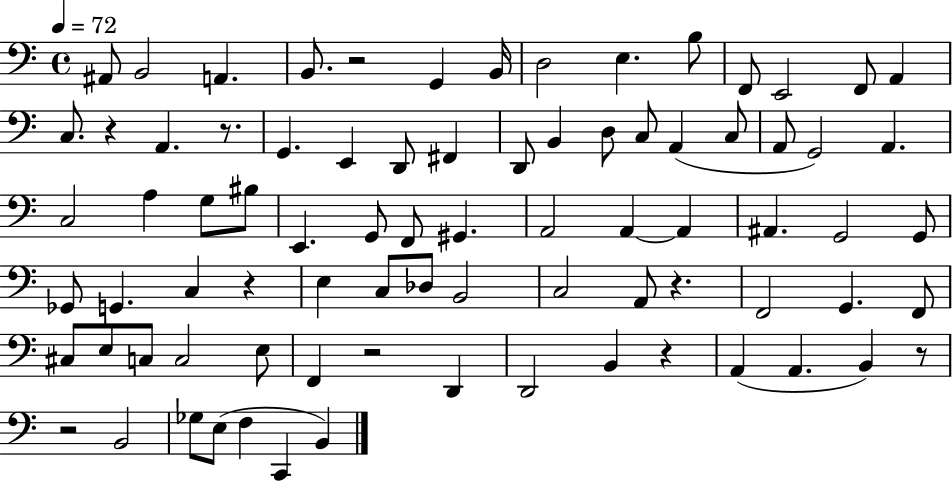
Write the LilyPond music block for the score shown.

{
  \clef bass
  \time 4/4
  \defaultTimeSignature
  \key c \major
  \tempo 4 = 72
  ais,8 b,2 a,4. | b,8. r2 g,4 b,16 | d2 e4. b8 | f,8 e,2 f,8 a,4 | \break c8. r4 a,4. r8. | g,4. e,4 d,8 fis,4 | d,8 b,4 d8 c8 a,4( c8 | a,8 g,2) a,4. | \break c2 a4 g8 bis8 | e,4. g,8 f,8 gis,4. | a,2 a,4~ a,4 | ais,4. g,2 g,8 | \break ges,8 g,4. c4 r4 | e4 c8 des8 b,2 | c2 a,8 r4. | f,2 g,4. f,8 | \break cis8 e8 c8 c2 e8 | f,4 r2 d,4 | d,2 b,4 r4 | a,4( a,4. b,4) r8 | \break r2 b,2 | ges8 e8( f4 c,4 b,4) | \bar "|."
}